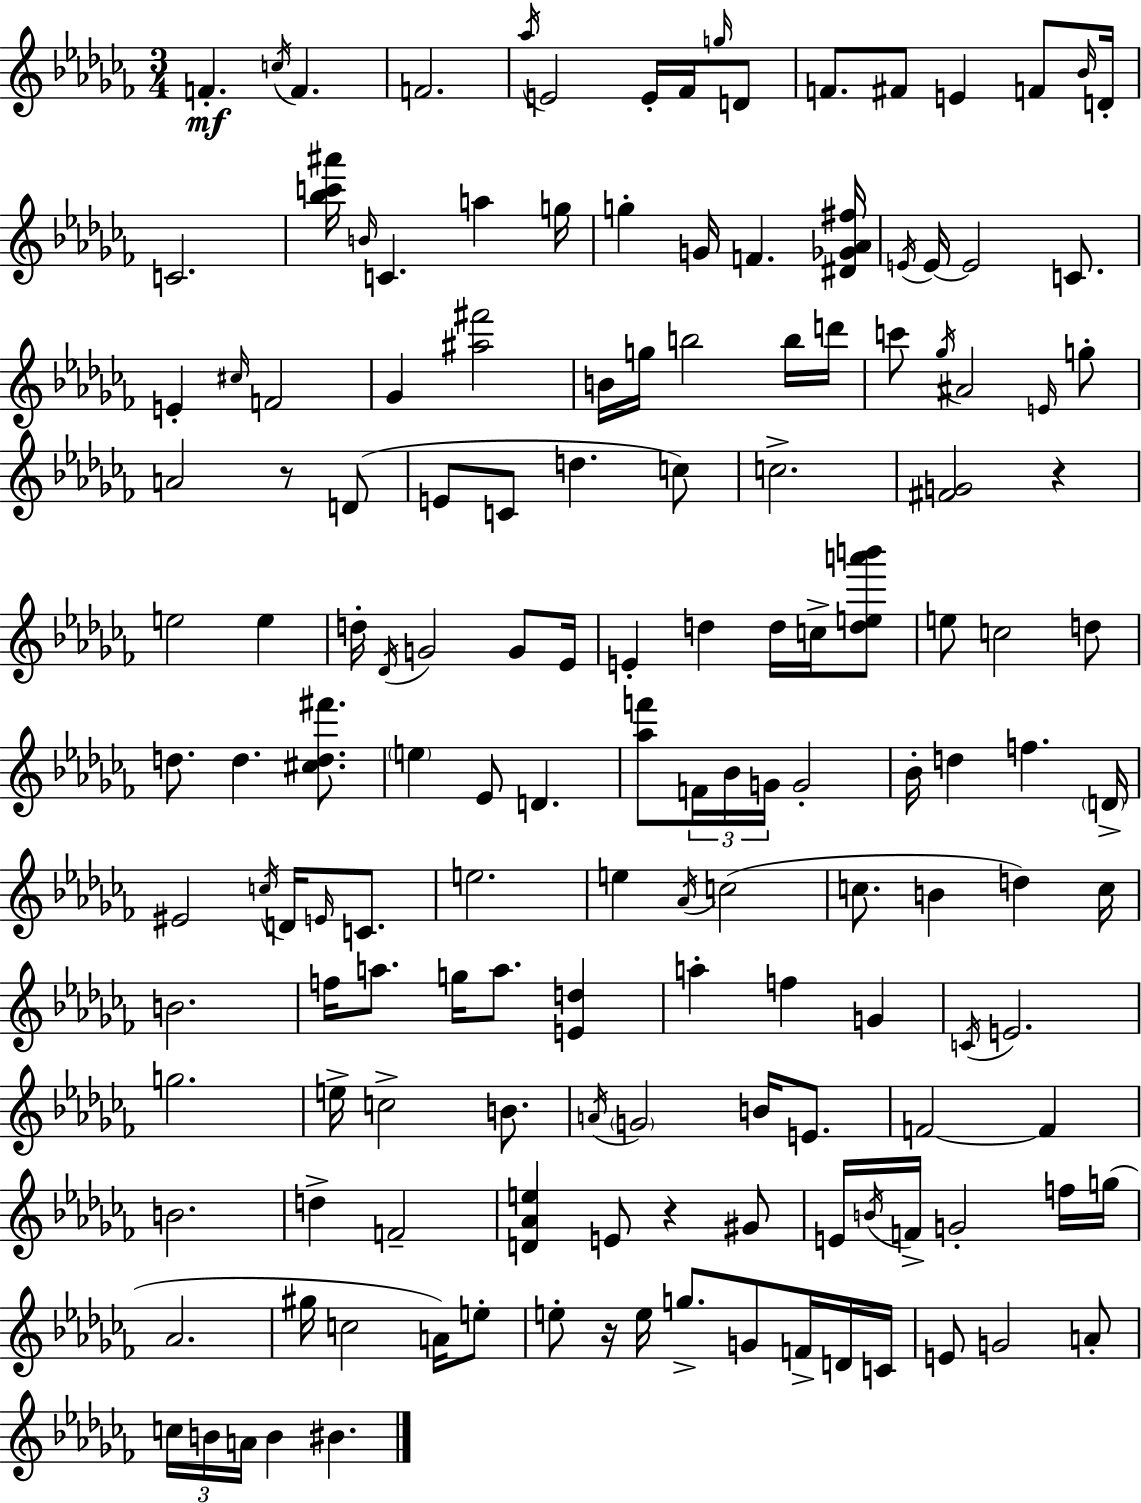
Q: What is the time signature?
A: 3/4